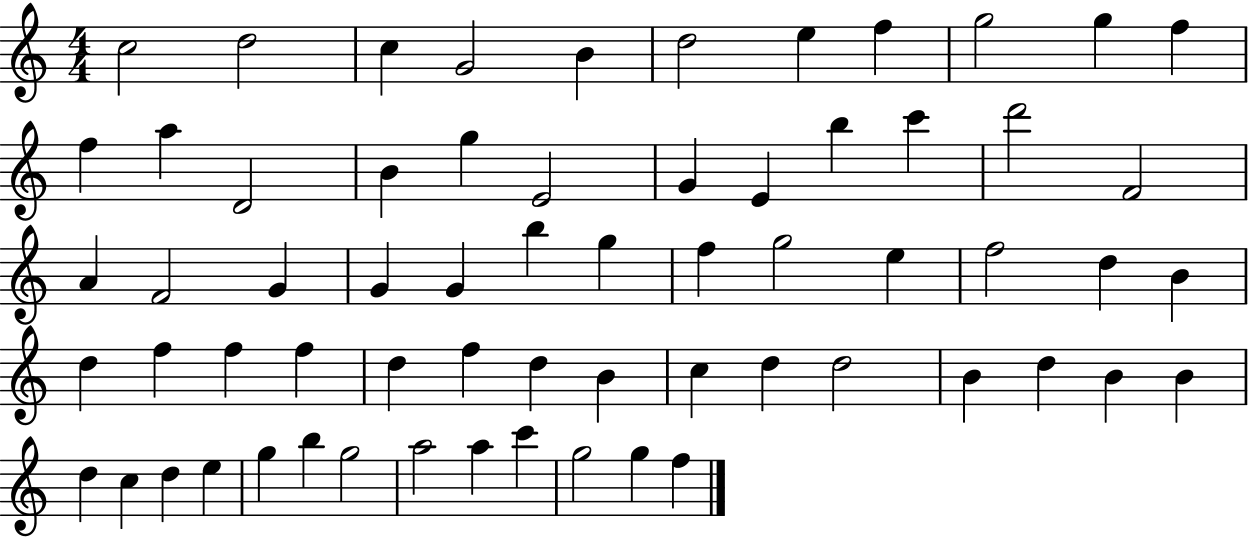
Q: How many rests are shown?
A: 0